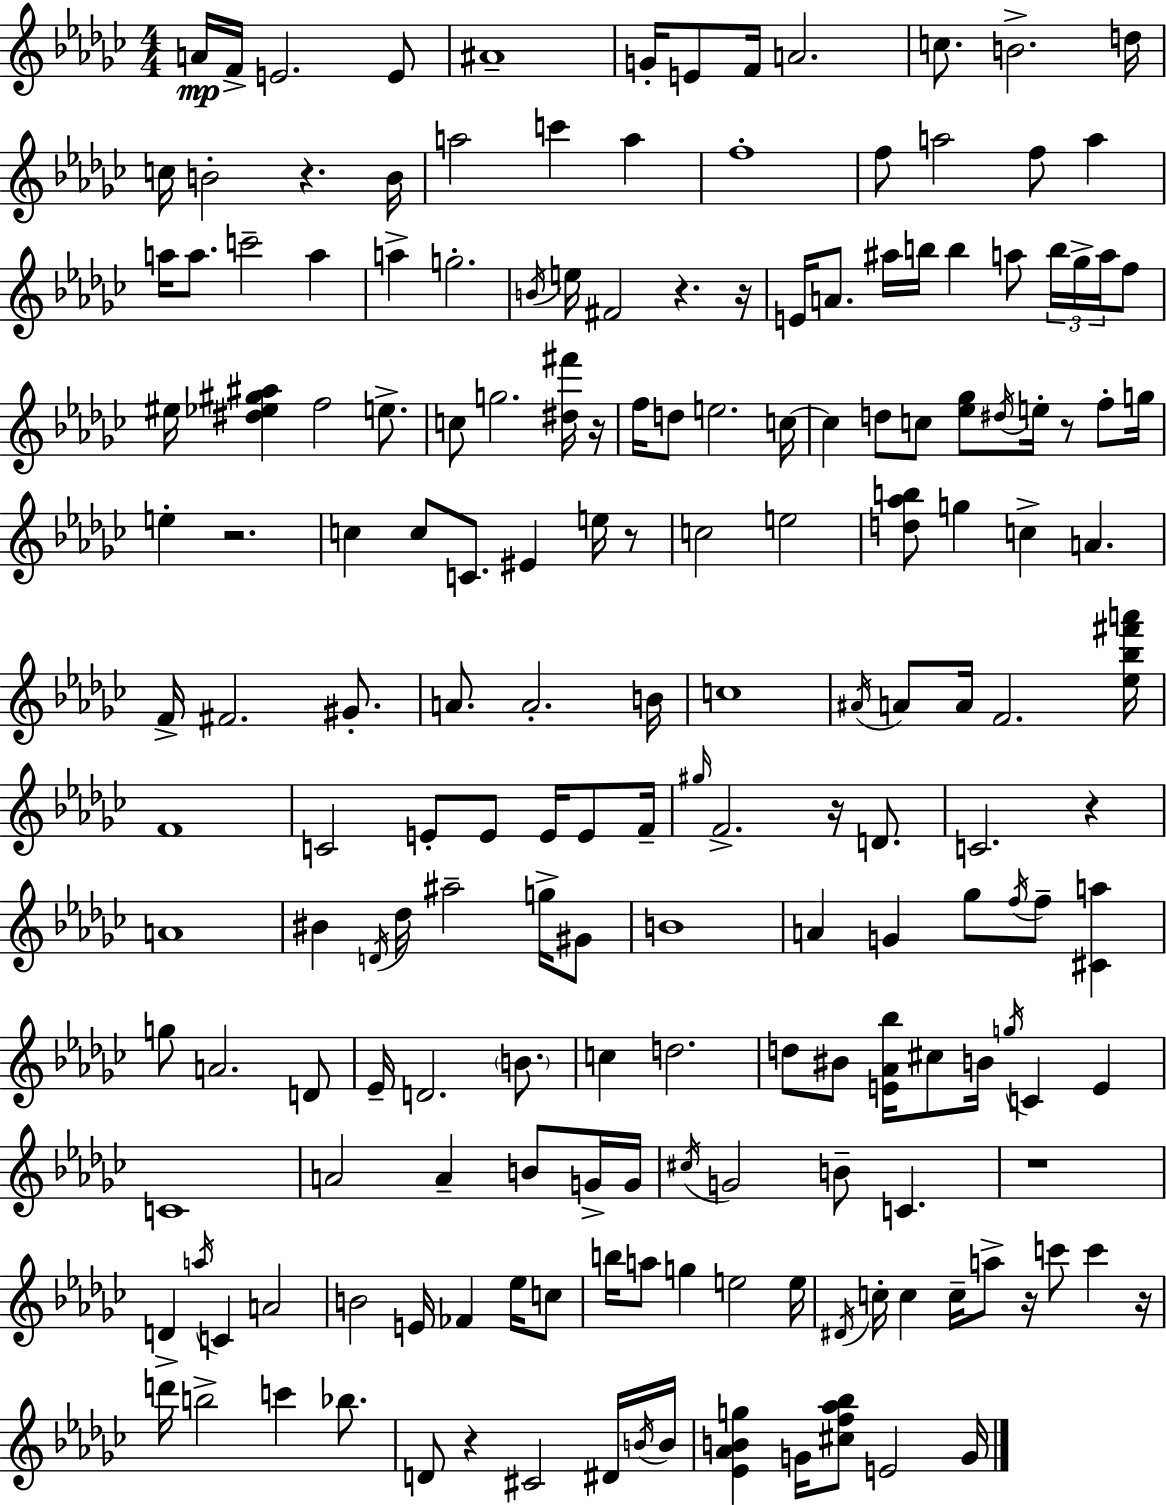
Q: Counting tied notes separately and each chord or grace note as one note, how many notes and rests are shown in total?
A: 184